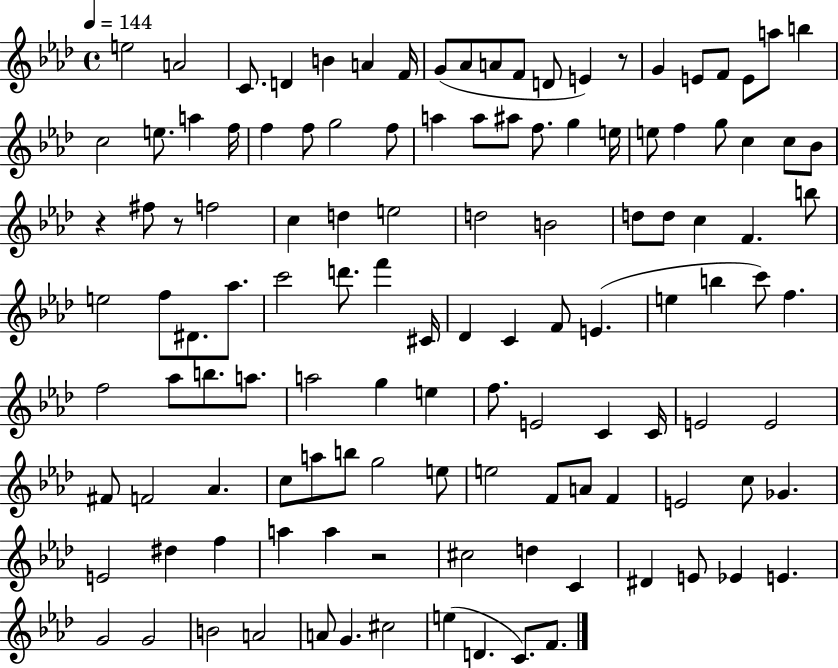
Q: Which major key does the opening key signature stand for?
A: Ab major